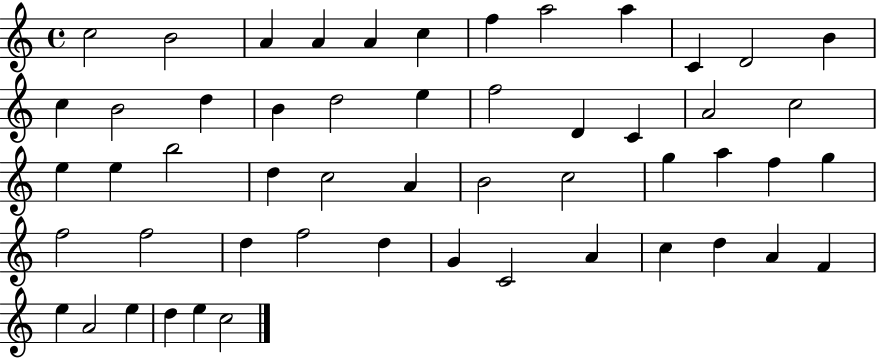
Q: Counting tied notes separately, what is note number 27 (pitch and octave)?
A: D5